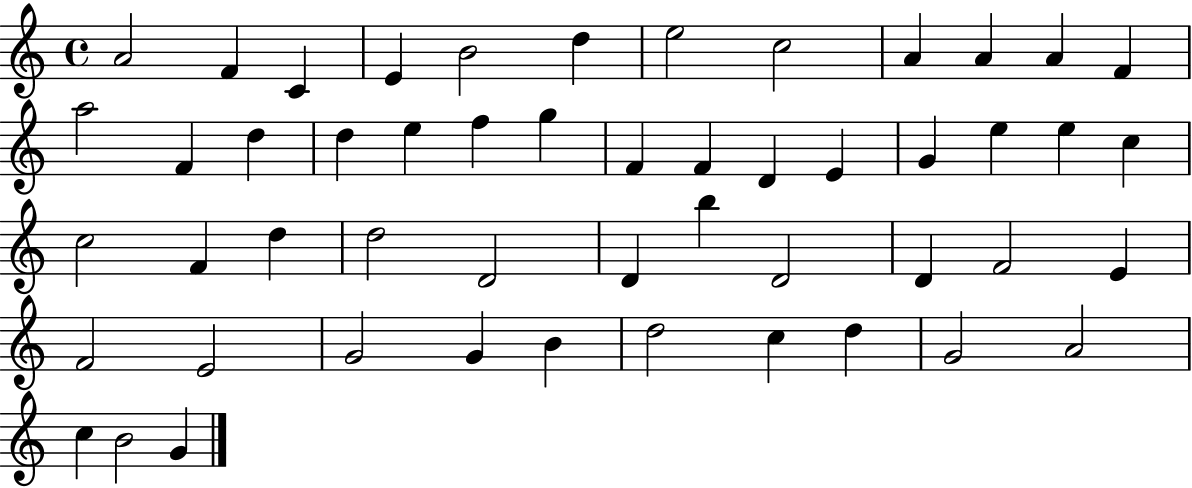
A4/h F4/q C4/q E4/q B4/h D5/q E5/h C5/h A4/q A4/q A4/q F4/q A5/h F4/q D5/q D5/q E5/q F5/q G5/q F4/q F4/q D4/q E4/q G4/q E5/q E5/q C5/q C5/h F4/q D5/q D5/h D4/h D4/q B5/q D4/h D4/q F4/h E4/q F4/h E4/h G4/h G4/q B4/q D5/h C5/q D5/q G4/h A4/h C5/q B4/h G4/q